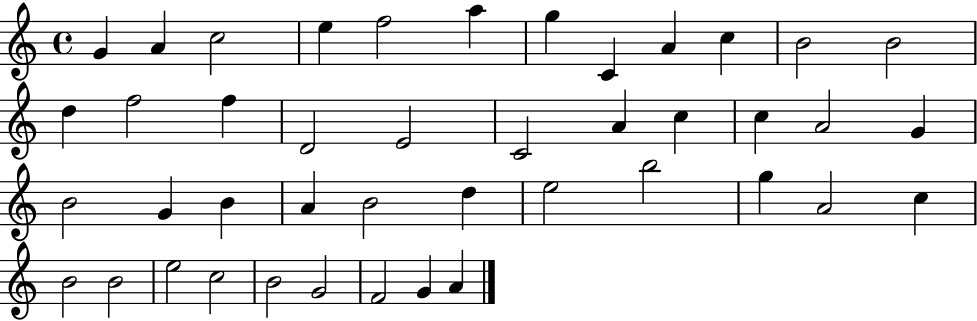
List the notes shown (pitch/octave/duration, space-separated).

G4/q A4/q C5/h E5/q F5/h A5/q G5/q C4/q A4/q C5/q B4/h B4/h D5/q F5/h F5/q D4/h E4/h C4/h A4/q C5/q C5/q A4/h G4/q B4/h G4/q B4/q A4/q B4/h D5/q E5/h B5/h G5/q A4/h C5/q B4/h B4/h E5/h C5/h B4/h G4/h F4/h G4/q A4/q